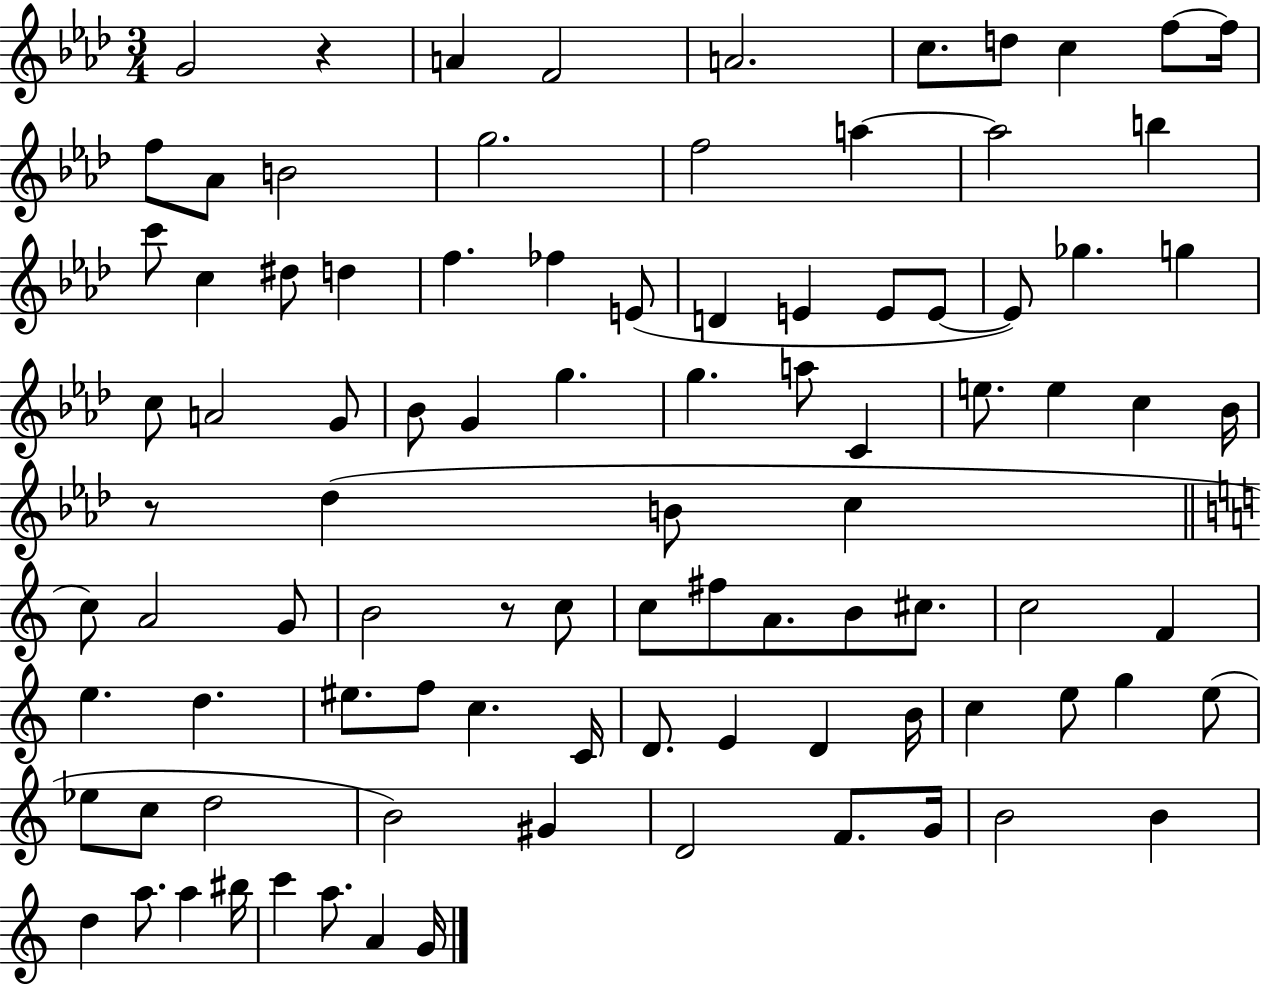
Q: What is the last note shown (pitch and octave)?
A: G4